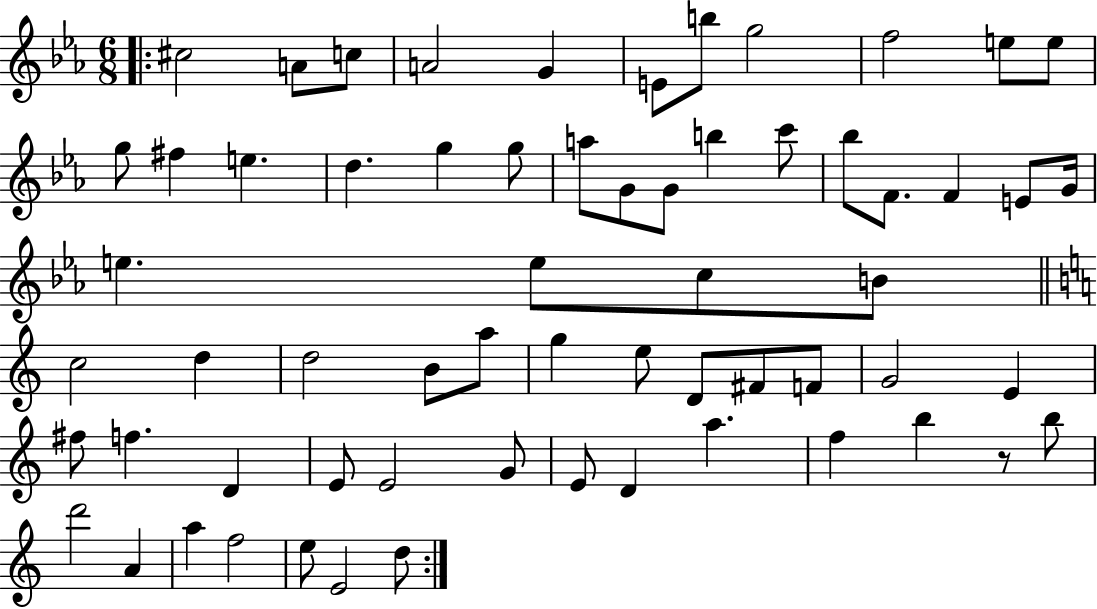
{
  \clef treble
  \numericTimeSignature
  \time 6/8
  \key ees \major
  \repeat volta 2 { \bar ".|:" cis''2 a'8 c''8 | a'2 g'4 | e'8 b''8 g''2 | f''2 e''8 e''8 | \break g''8 fis''4 e''4. | d''4. g''4 g''8 | a''8 g'8 g'8 b''4 c'''8 | bes''8 f'8. f'4 e'8 g'16 | \break e''4. e''8 c''8 b'8 | \bar "||" \break \key c \major c''2 d''4 | d''2 b'8 a''8 | g''4 e''8 d'8 fis'8 f'8 | g'2 e'4 | \break fis''8 f''4. d'4 | e'8 e'2 g'8 | e'8 d'4 a''4. | f''4 b''4 r8 b''8 | \break d'''2 a'4 | a''4 f''2 | e''8 e'2 d''8 | }
}